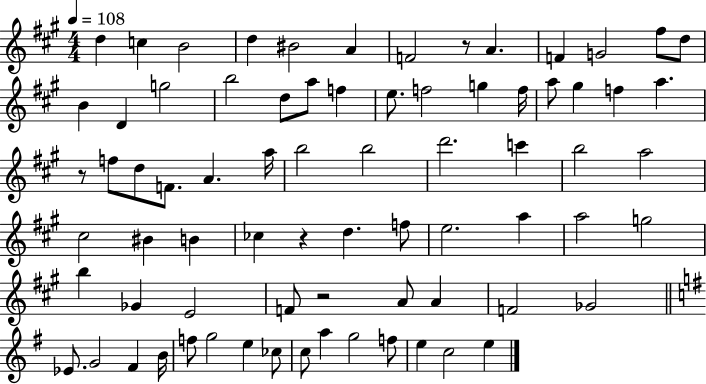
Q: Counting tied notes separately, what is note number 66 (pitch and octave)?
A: A5